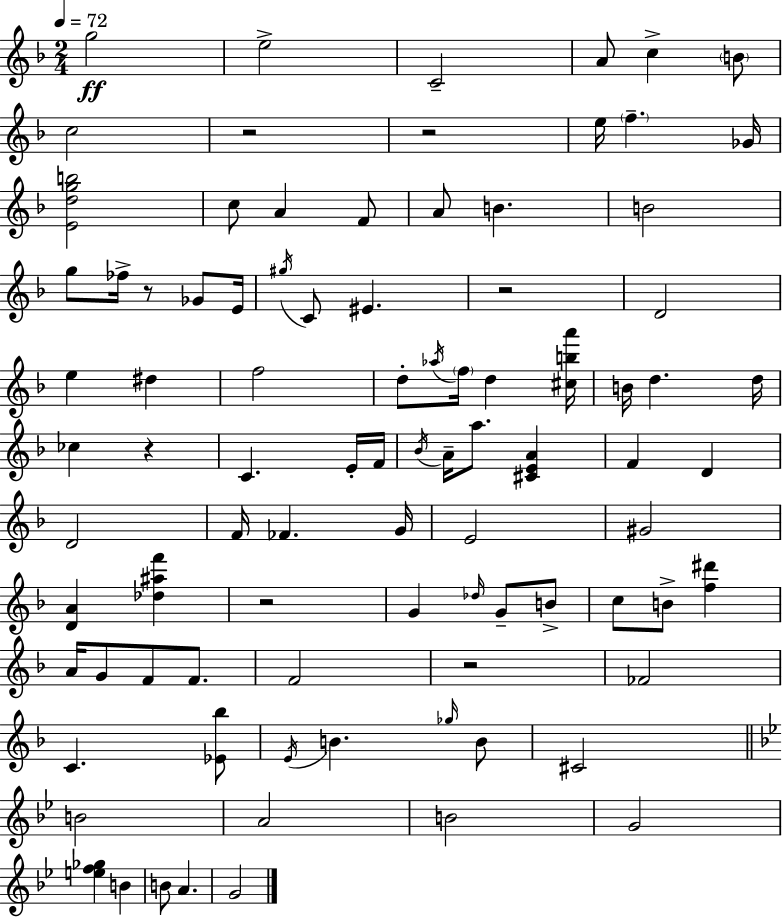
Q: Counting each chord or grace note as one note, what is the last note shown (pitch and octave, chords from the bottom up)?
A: G4